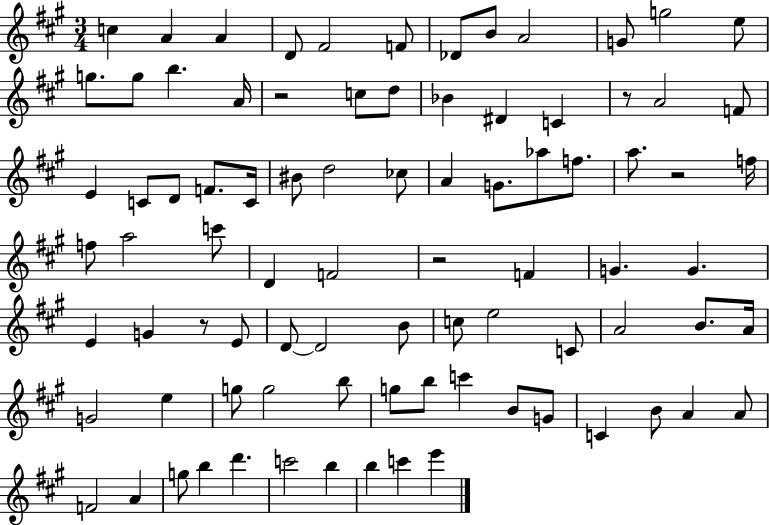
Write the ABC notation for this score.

X:1
T:
M:3/4
L:1/8
K:A
=c2 A2 A2 | D F4 =F | _D B A4 | =G =g4 e |
=g3/2 =g b3 A/2 | z4 =c d | _B2 ^D2 =C2 | z A4 =F |
E2 =C D =F3/2 =C/2 | ^B d4 _c | A2 =G3/2 _a =f3/2 | a3/2 z4 =f/2 |
=f a4 =c' | D2 =F4 | z4 =F2 | =G3 =G3 |
E2 =G2 z E | D- D4 B | =c e4 =C | A4 B3/2 A/2 |
=G4 e2 | =g =g4 b | =g b =c'2 B =G | =C2 B A2 A |
=F4 A2 | =g b2 d'3 | =c'4 b2 | b2 =c'2 e'2 |]